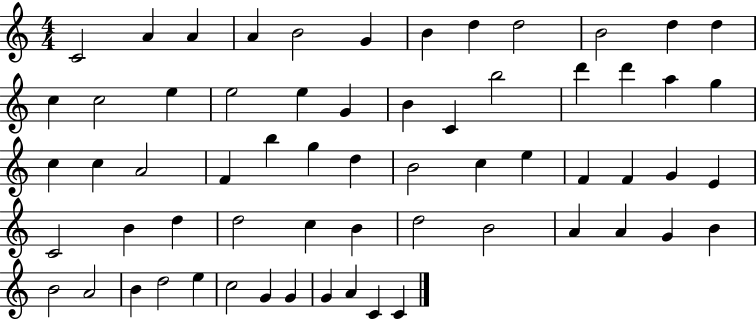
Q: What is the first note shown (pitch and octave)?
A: C4